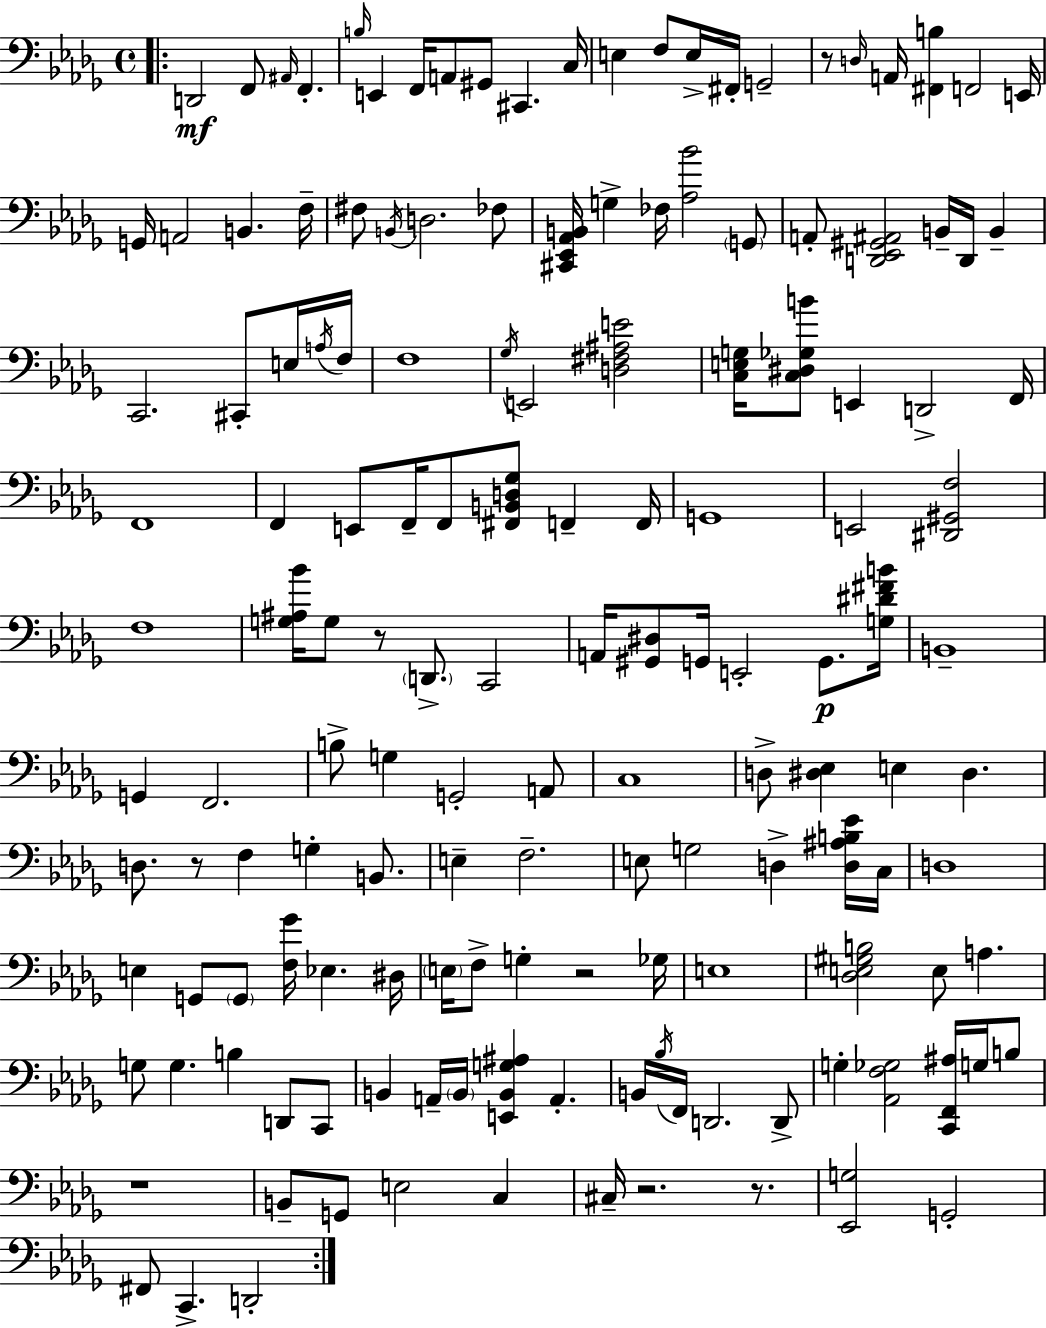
X:1
T:
M:C
L:1/8
K:Bbm clef=bass
|: !mf!=D,,4 F,, {^A,,/2} .F,,3 | {=B,/2} =E,,2 F,,/2 =A,, ^G,, ^C,,3 =C,/2 | =E,2 F, !accent!=E,/2 .^F,,/2 !tenuto!=G,,4 | z {=D,/2} =A,,/2 [^F,,=B,]2 =F,,4 =E,,/2 |
=G,,/2 =A,,4 =B,,3 !tenuto!F,/2 | ^F, {/=B,,/2} =D,6 _F, | [^C,,E,,A,,=B,,]/2 !accent!=G,2 _F,/2 [A,_B]4 =G,, | .=A,, [=D,,E,,^G,,^A,,]4 !tenuto!=B,,/2 =D,,/2 !tenuto!=B,,2 |
C,,6 .^C,, =E,/2 {/=A,/2} F,/2 | F,8 | {/G,/2} =E,,4 [=D,^F,^A,=E]4 | [C,=E,=G,]/2 [C,^D,_G,=B] =E,,2 !accent!=D,,4 F,,/2 |
F,,8 | F,,2 =E,, !tenuto!F,,/2 F,, [^F,,=B,,=D,G,] !tenuto!=F,,2 =F,,/2 | =G,,8 | =E,,4 [^D,,^G,,F,]4 |
F,8 | [=G,^A,B]/2 =G, z !accent!=D,,3/2 C,,4 | =A,,/2 [^G,,^D,] =G,,/2 .=E,,4 !p!=G,,3/2 [=G,^D^F=B]/2 | !tenuto!=B,,8 |
=G,,2 F,,6 | !accent!=B, =G,2 .=G,,4 =A,, | C,8 | !accent!=D, [^D,E,]2 =E,2 ^D,3 |
=D,3/2 z F,2 .=G,2 =B,,3/2 | !tenuto!=E,2 !tenuto!F,6 | =E, =G,4 !accent!=D,2 [=D,^A,=B,_E]/2 C,/2 | =D,8 |
=E,2 =G,, =G,, [F,_G]/2 _E,3 ^D,/2 | =E,/2 !accent!F, .=G,2 z4 _G,/2 | =E,8 | [D,=E,^G,=B,]4 =E, =A,3 |
=G, =G,3 =B,2 =D,, C,, | =B,,2 !tenuto!=A,,/2 =B,,/2 [=E,,=B,,=G,^A,]2 .=A,,3 | =B,,/2 {/_B,/2} F,,/2 =D,,6 !accent!=D,, | .=G,2 [A,,F,_G,]4 [C,,F,,^A,]/2 =G,/2 =B, |
z8 | !tenuto!=B,, =G,, =E,4 C,2 | !tenuto!^C,/2 z6 z3/2 | [E,,=G,]4 .=G,,4 |
^F,, !accent!C,,3 .=D,,4 :|